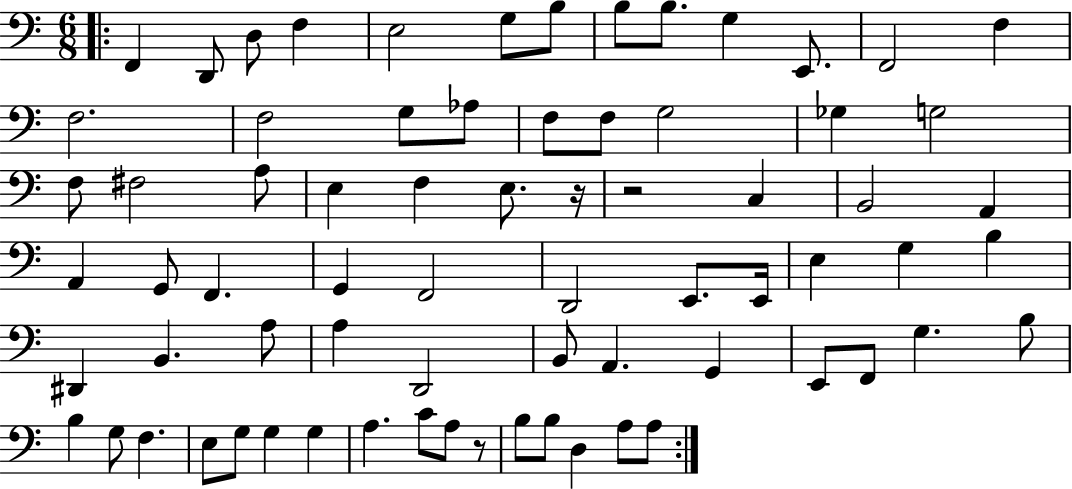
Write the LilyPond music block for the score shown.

{
  \clef bass
  \numericTimeSignature
  \time 6/8
  \key c \major
  \repeat volta 2 { \bar ".|:" f,4 d,8 d8 f4 | e2 g8 b8 | b8 b8. g4 e,8. | f,2 f4 | \break f2. | f2 g8 aes8 | f8 f8 g2 | ges4 g2 | \break f8 fis2 a8 | e4 f4 e8. r16 | r2 c4 | b,2 a,4 | \break a,4 g,8 f,4. | g,4 f,2 | d,2 e,8. e,16 | e4 g4 b4 | \break dis,4 b,4. a8 | a4 d,2 | b,8 a,4. g,4 | e,8 f,8 g4. b8 | \break b4 g8 f4. | e8 g8 g4 g4 | a4. c'8 a8 r8 | b8 b8 d4 a8 a8 | \break }
}